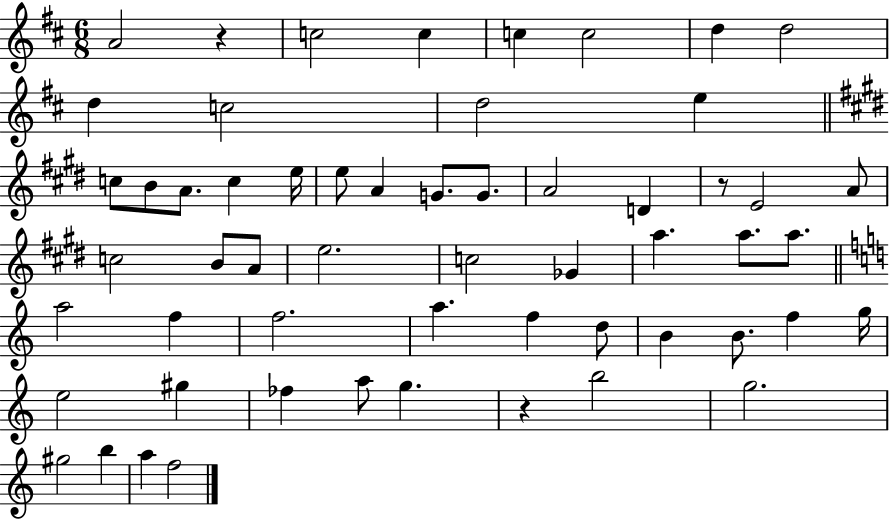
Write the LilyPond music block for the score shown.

{
  \clef treble
  \numericTimeSignature
  \time 6/8
  \key d \major
  a'2 r4 | c''2 c''4 | c''4 c''2 | d''4 d''2 | \break d''4 c''2 | d''2 e''4 | \bar "||" \break \key e \major c''8 b'8 a'8. c''4 e''16 | e''8 a'4 g'8. g'8. | a'2 d'4 | r8 e'2 a'8 | \break c''2 b'8 a'8 | e''2. | c''2 ges'4 | a''4. a''8. a''8. | \break \bar "||" \break \key a \minor a''2 f''4 | f''2. | a''4. f''4 d''8 | b'4 b'8. f''4 g''16 | \break e''2 gis''4 | fes''4 a''8 g''4. | r4 b''2 | g''2. | \break gis''2 b''4 | a''4 f''2 | \bar "|."
}